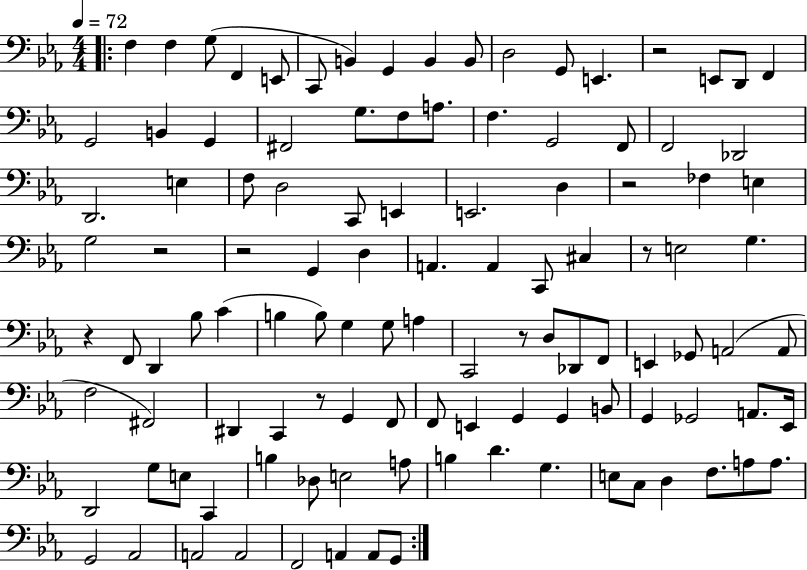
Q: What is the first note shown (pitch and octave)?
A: F3